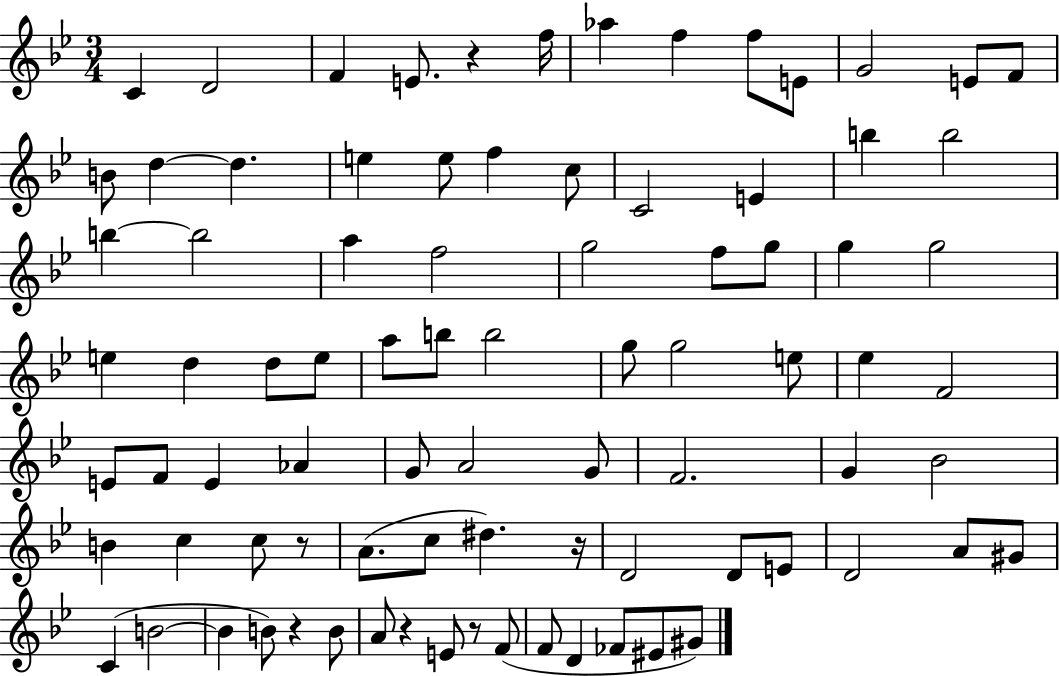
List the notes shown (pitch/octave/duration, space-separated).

C4/q D4/h F4/q E4/e. R/q F5/s Ab5/q F5/q F5/e E4/e G4/h E4/e F4/e B4/e D5/q D5/q. E5/q E5/e F5/q C5/e C4/h E4/q B5/q B5/h B5/q B5/h A5/q F5/h G5/h F5/e G5/e G5/q G5/h E5/q D5/q D5/e E5/e A5/e B5/e B5/h G5/e G5/h E5/e Eb5/q F4/h E4/e F4/e E4/q Ab4/q G4/e A4/h G4/e F4/h. G4/q Bb4/h B4/q C5/q C5/e R/e A4/e. C5/e D#5/q. R/s D4/h D4/e E4/e D4/h A4/e G#4/e C4/q B4/h B4/q B4/e R/q B4/e A4/e R/q E4/e R/e F4/e F4/e D4/q Fb4/e E#4/e G#4/e